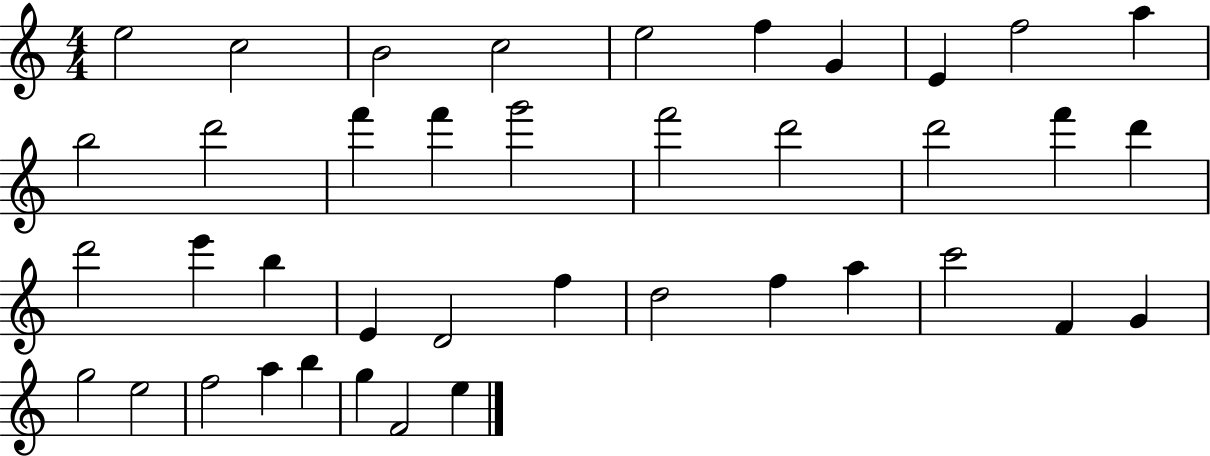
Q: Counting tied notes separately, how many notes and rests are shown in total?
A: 40